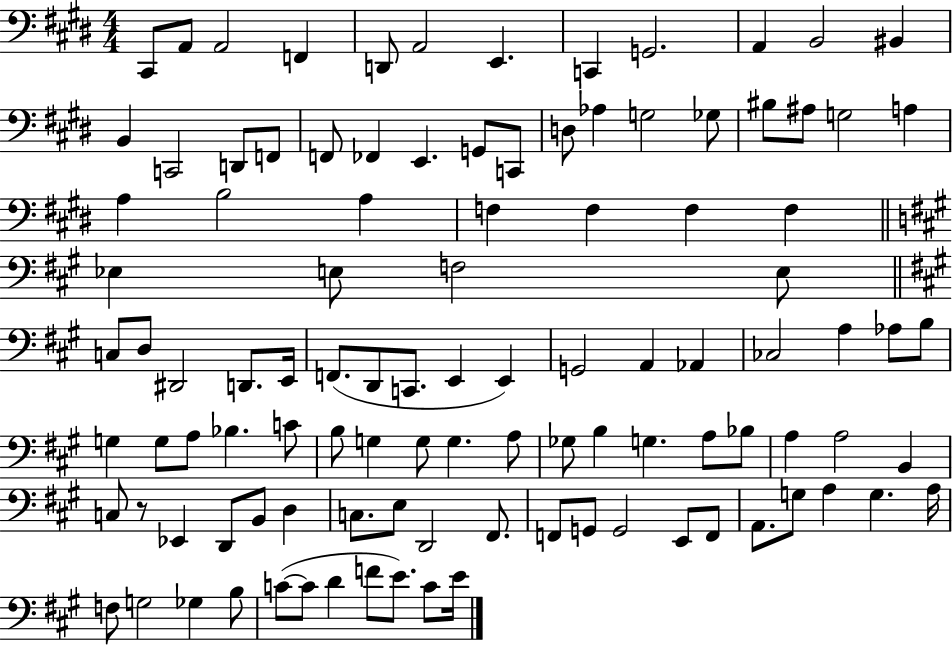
X:1
T:
M:4/4
L:1/8
K:E clef=bass
C,, A,, A,,4 =F,,2 | =D,, A,,4 E,,3 | =C,,2 =G,,6 | A,,2 B,,4 ^B,,2 |
B,,2 =C,,4 =D,, =F,, | =F,, _F,,2 E,,3 =G,, =C,, | =D, _A,2 =G,4 _G, | ^B, ^A, =G,4 =A,2 |
A,2 B,4 A,2 | =F,2 =F,2 =F,2 =F,2 ||
K:A clef=bass
_E,2 =E, =F,4 =E, ||
K:A clef=bass
=C, D, ^D,,4 =D,,3/2 E,,/2 | (=F,,3/2 D,, =C,,3/2 E,,2 E,,2) | =G,,4 A,,2 _A,,2 | _C,4 A,2 _A, B, |
=G,2 =G, A, _B,3 =C | B, =G,2 =G, =G,3 A, | _G, B,2 =G,3 A, _B, | A,2 A,4 B,,2 |
=C, z _E,,2 D,, B,, D,2 | =C,3/2 E, D,,4 F,,3/2 | =F,, =G,, =G,,4 E,, =F,, | A,,3/2 =G, A,2 =G,3 A,/2 |
=F, =G,4 _G,2 B, | (=C- =C D2 =F E3/2) =C E/2 |]